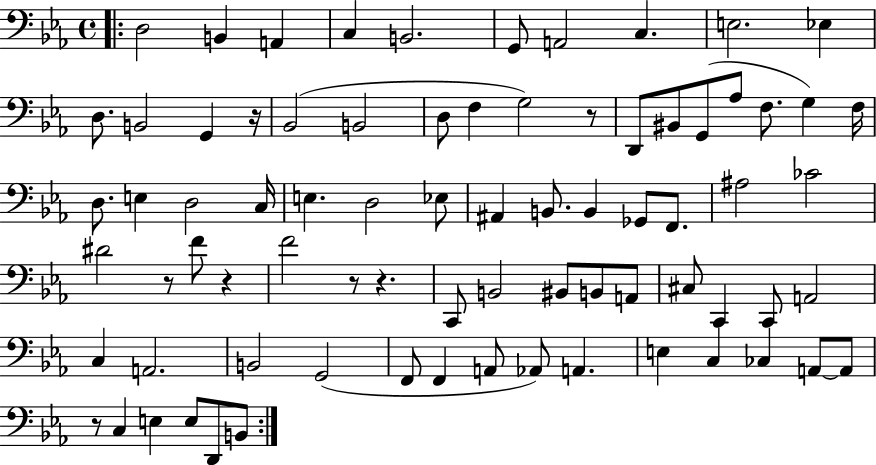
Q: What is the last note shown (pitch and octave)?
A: B2